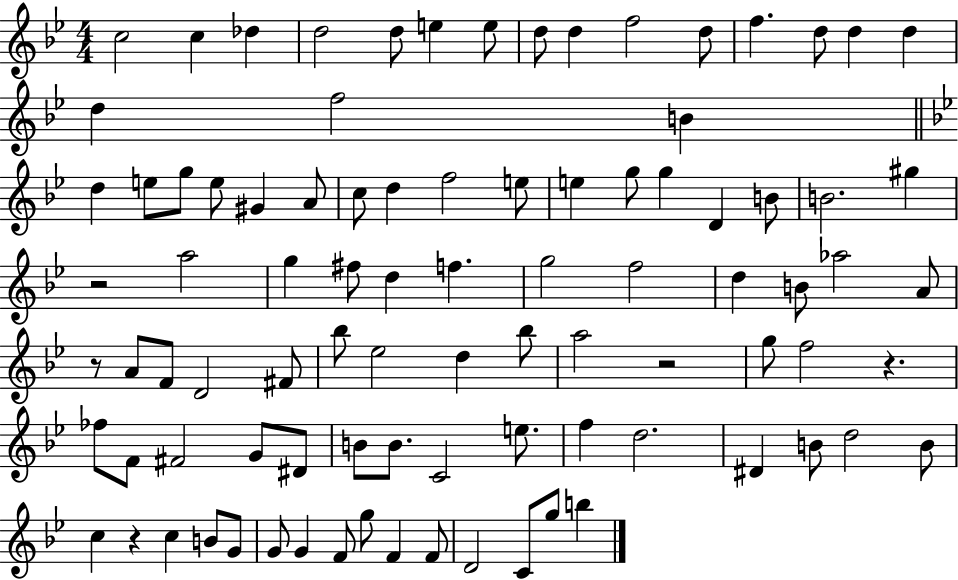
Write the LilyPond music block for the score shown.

{
  \clef treble
  \numericTimeSignature
  \time 4/4
  \key bes \major
  c''2 c''4 des''4 | d''2 d''8 e''4 e''8 | d''8 d''4 f''2 d''8 | f''4. d''8 d''4 d''4 | \break d''4 f''2 b'4 | \bar "||" \break \key g \minor d''4 e''8 g''8 e''8 gis'4 a'8 | c''8 d''4 f''2 e''8 | e''4 g''8 g''4 d'4 b'8 | b'2. gis''4 | \break r2 a''2 | g''4 fis''8 d''4 f''4. | g''2 f''2 | d''4 b'8 aes''2 a'8 | \break r8 a'8 f'8 d'2 fis'8 | bes''8 ees''2 d''4 bes''8 | a''2 r2 | g''8 f''2 r4. | \break fes''8 f'8 fis'2 g'8 dis'8 | b'8 b'8. c'2 e''8. | f''4 d''2. | dis'4 b'8 d''2 b'8 | \break c''4 r4 c''4 b'8 g'8 | g'8 g'4 f'8 g''8 f'4 f'8 | d'2 c'8 g''8 b''4 | \bar "|."
}